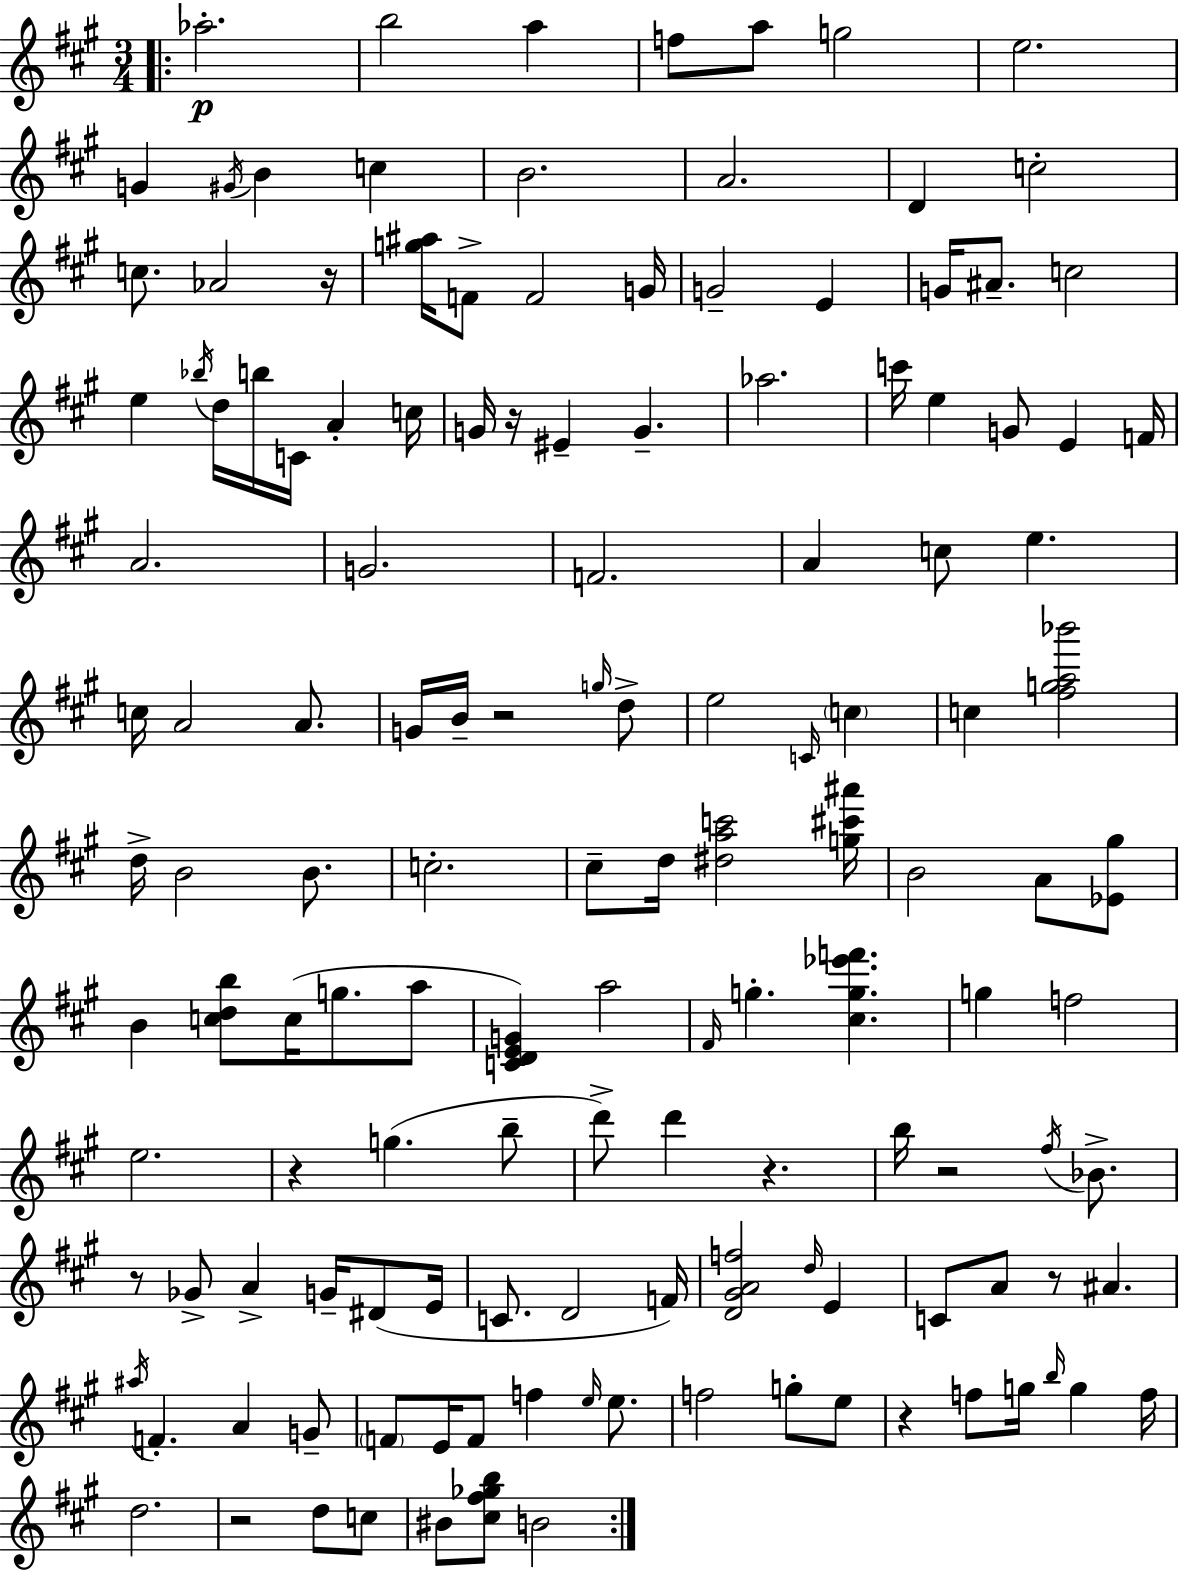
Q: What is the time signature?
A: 3/4